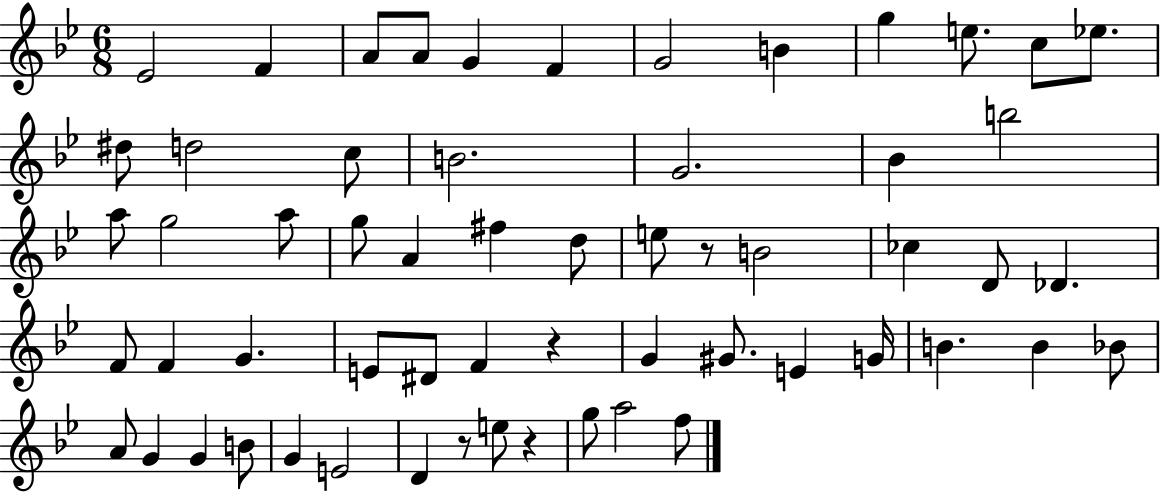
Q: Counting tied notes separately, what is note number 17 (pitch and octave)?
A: G4